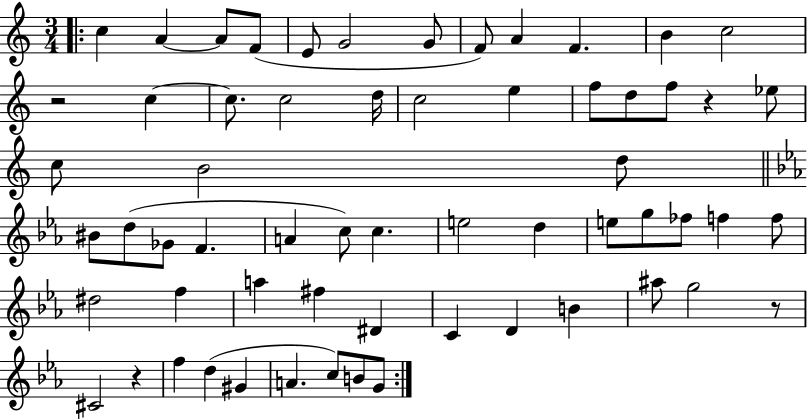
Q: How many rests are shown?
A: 4